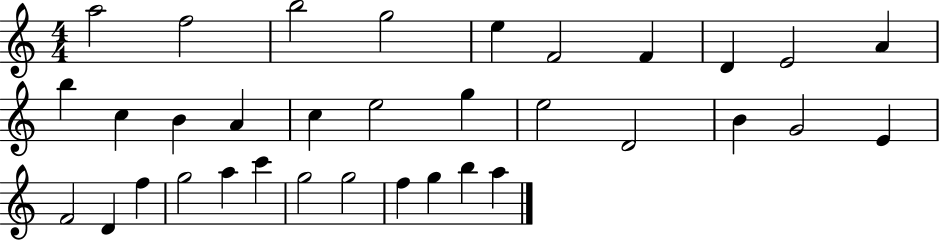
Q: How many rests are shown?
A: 0